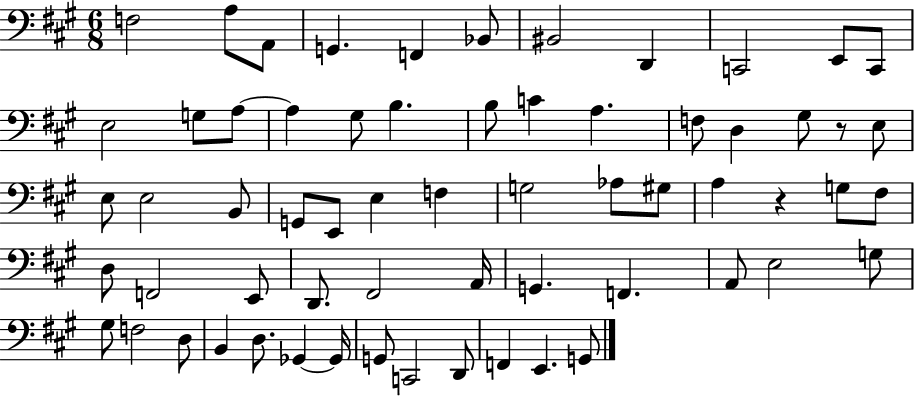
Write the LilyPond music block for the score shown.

{
  \clef bass
  \numericTimeSignature
  \time 6/8
  \key a \major
  f2 a8 a,8 | g,4. f,4 bes,8 | bis,2 d,4 | c,2 e,8 c,8 | \break e2 g8 a8~ | a4 gis8 b4. | b8 c'4 a4. | f8 d4 gis8 r8 e8 | \break e8 e2 b,8 | g,8 e,8 e4 f4 | g2 aes8 gis8 | a4 r4 g8 fis8 | \break d8 f,2 e,8 | d,8. fis,2 a,16 | g,4. f,4. | a,8 e2 g8 | \break gis8 f2 d8 | b,4 d8. ges,4~ ges,16 | g,8 c,2 d,8 | f,4 e,4. g,8 | \break \bar "|."
}